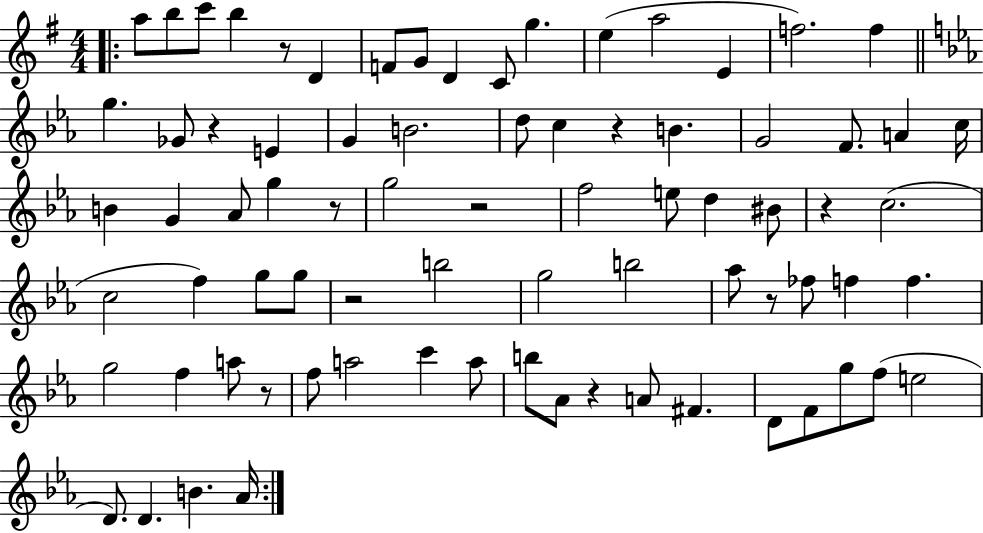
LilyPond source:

{
  \clef treble
  \numericTimeSignature
  \time 4/4
  \key g \major
  \repeat volta 2 { \bar ".|:" a''8 b''8 c'''8 b''4 r8 d'4 | f'8 g'8 d'4 c'8 g''4. | e''4( a''2 e'4 | f''2.) f''4 | \break \bar "||" \break \key c \minor g''4. ges'8 r4 e'4 | g'4 b'2. | d''8 c''4 r4 b'4. | g'2 f'8. a'4 c''16 | \break b'4 g'4 aes'8 g''4 r8 | g''2 r2 | f''2 e''8 d''4 bis'8 | r4 c''2.( | \break c''2 f''4) g''8 g''8 | r2 b''2 | g''2 b''2 | aes''8 r8 fes''8 f''4 f''4. | \break g''2 f''4 a''8 r8 | f''8 a''2 c'''4 a''8 | b''8 aes'8 r4 a'8 fis'4. | d'8 f'8 g''8 f''8( e''2 | \break d'8.) d'4. b'4. aes'16 | }
}